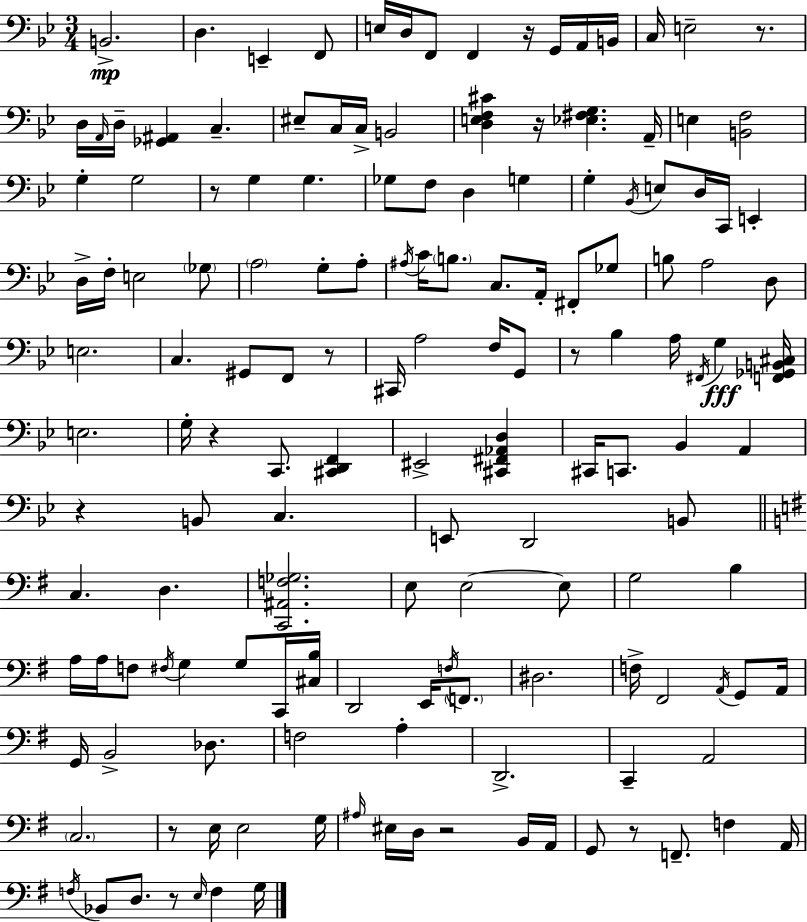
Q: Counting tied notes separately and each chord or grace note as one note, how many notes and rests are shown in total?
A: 151